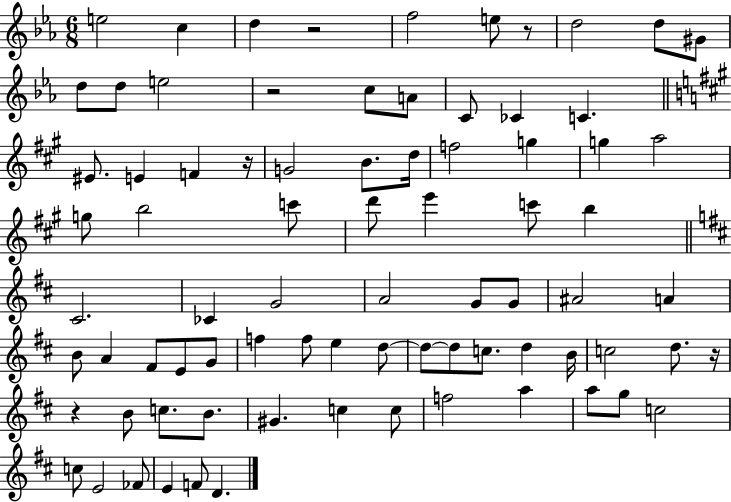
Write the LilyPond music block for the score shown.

{
  \clef treble
  \numericTimeSignature
  \time 6/8
  \key ees \major
  e''2 c''4 | d''4 r2 | f''2 e''8 r8 | d''2 d''8 gis'8 | \break d''8 d''8 e''2 | r2 c''8 a'8 | c'8 ces'4 c'4. | \bar "||" \break \key a \major eis'8. e'4 f'4 r16 | g'2 b'8. d''16 | f''2 g''4 | g''4 a''2 | \break g''8 b''2 c'''8 | d'''8 e'''4 c'''8 b''4 | \bar "||" \break \key d \major cis'2. | ces'4 g'2 | a'2 g'8 g'8 | ais'2 a'4 | \break b'8 a'4 fis'8 e'8 g'8 | f''4 f''8 e''4 d''8~ | d''8~ d''8 c''8. d''4 b'16 | c''2 d''8. r16 | \break r4 b'8 c''8. b'8. | gis'4. c''4 c''8 | f''2 a''4 | a''8 g''8 c''2 | \break c''8 e'2 fes'8 | e'4 f'8 d'4. | \bar "|."
}